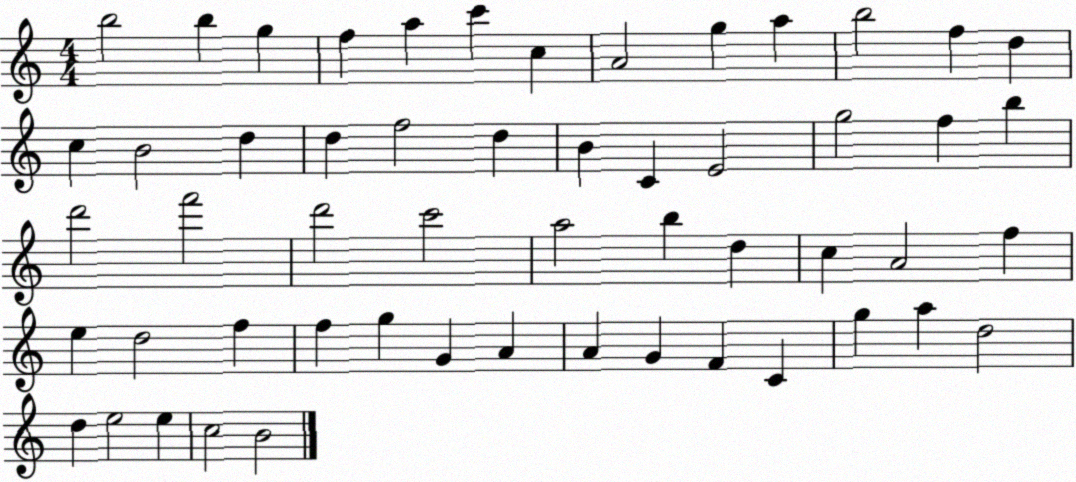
X:1
T:
M:4/4
L:1/8
K:C
b4 b2 g2 | f2 a2 c'2 c2 | A4 g2 a2 | b4 f2 d2 |
c2 B4 d2 | d2 f4 d2 | B2 C2 E4 | g4 f2 b2 |
d'4 f'4 | d'4 c'4 | a4 b2 d2 | c2 A4 f2 |
e2 d4 f2 | f2 g2 G2 A2 | A2 G2 F2 C2 | g2 a2 d4 |
d2 e4 e2 | c4 B4 |]